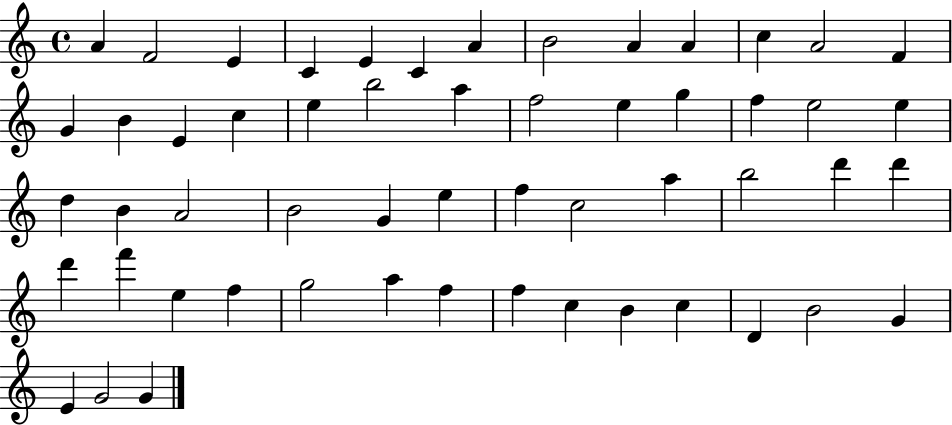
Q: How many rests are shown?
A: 0